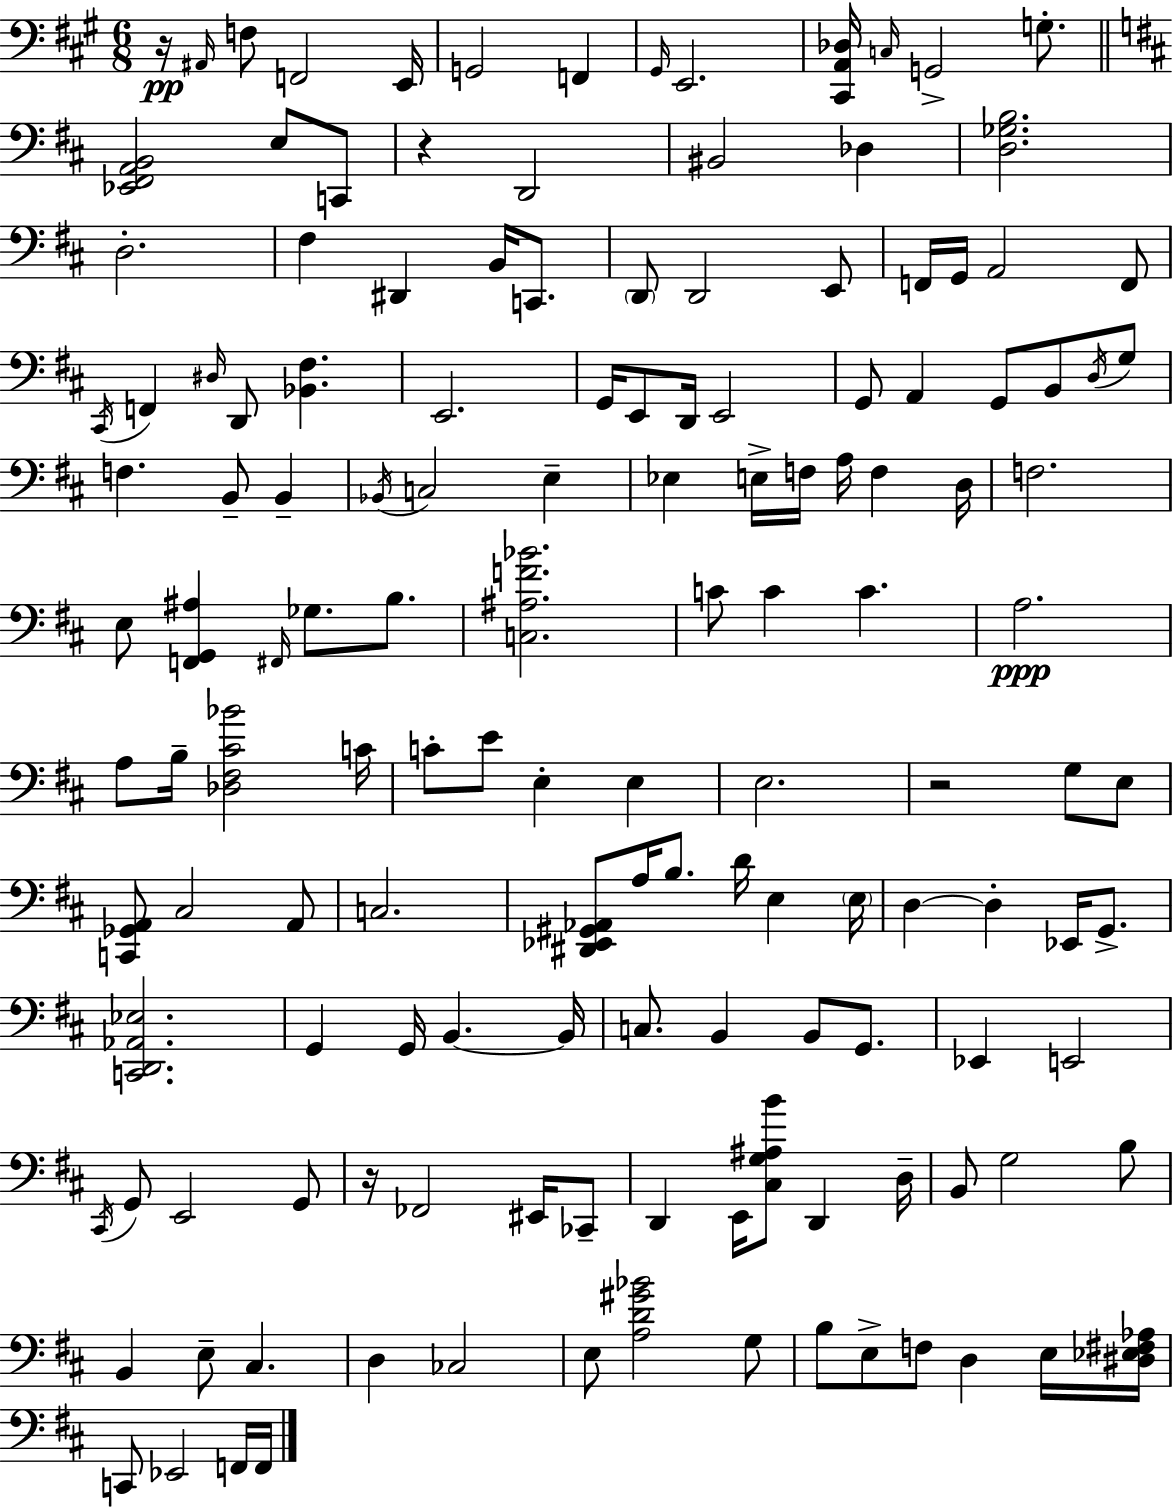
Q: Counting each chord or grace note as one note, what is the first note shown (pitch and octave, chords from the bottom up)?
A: A#2